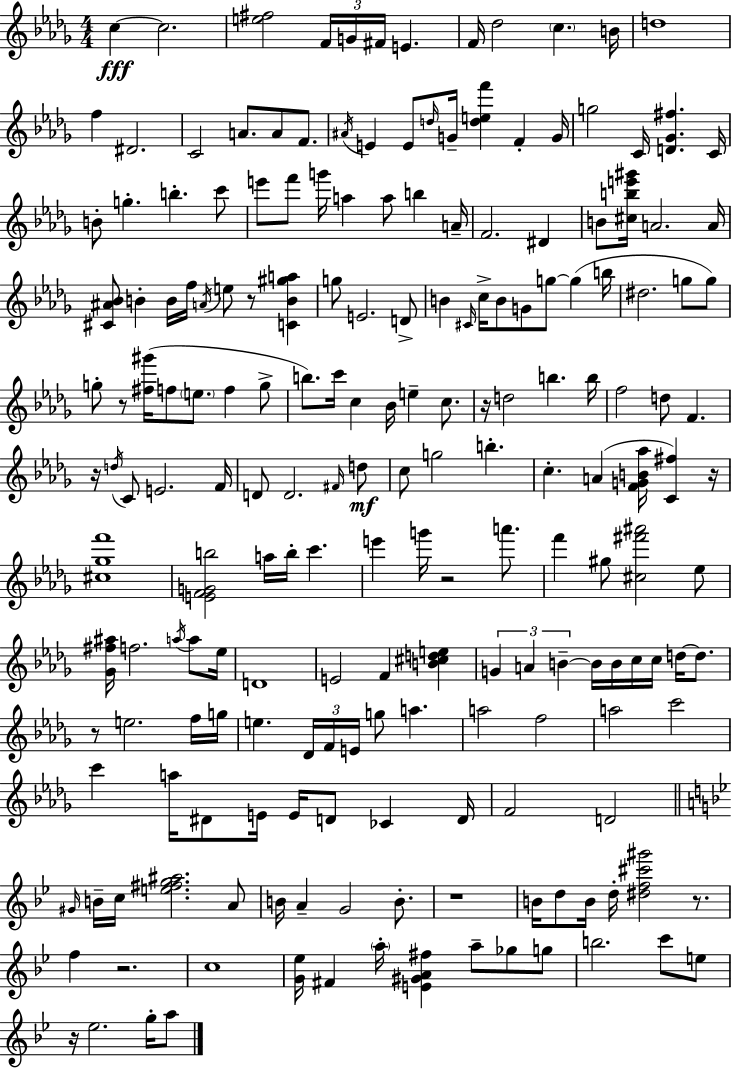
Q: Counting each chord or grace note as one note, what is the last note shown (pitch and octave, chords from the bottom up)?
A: A5